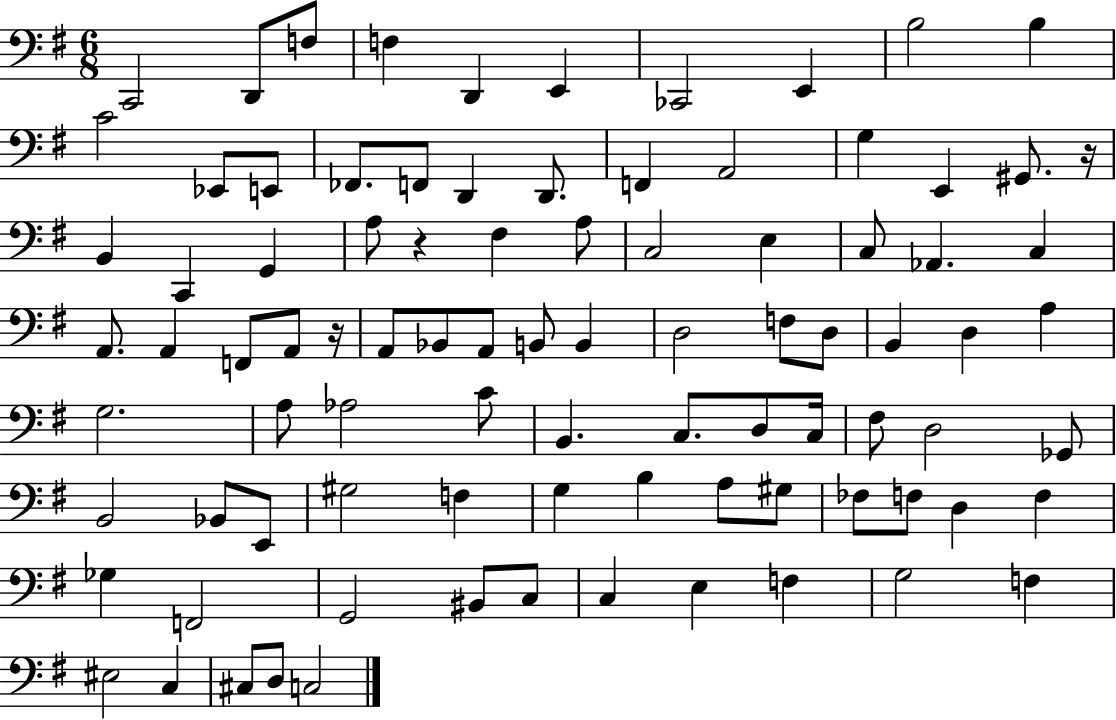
X:1
T:
M:6/8
L:1/8
K:G clef=bass
C,,4 D,, =F, | =F,2 D,,2 E,,2 | _C,,4 E,,2 | B,4 B,2 |
C4 _E,, =E,, | _F,,3/2 =F,, D,,2 D,,3/2 | =F,,2 A,,4 | G,2 E,,2 ^G,,3/2 z/2 |
B,,2 C,,2 G,,2 | A, z2 F,2 A, | C,4 E,2 | C, _A,,3 C,2 |
A,,3/2 A,,2 =F,, A,, z/2 | A,, _B,, A,, =B,, =B,,2 | D,4 =F, D, | B,,2 D,2 A,2 |
G,6 | A, _A,4 C | B,,3 C,3/2 D, C,/2 | F, D,4 _G,, |
B,,4 _B,, E,, | ^G,4 =F,2 | G,2 B,2 A, ^G, | _F, =F, D,2 =F,2 |
_G,2 =F,,4 | G,,4 ^B,, C, | C,2 E,2 =F,2 | G,4 =F,2 |
^E,4 C,2 | ^C, D, =C,4 |]